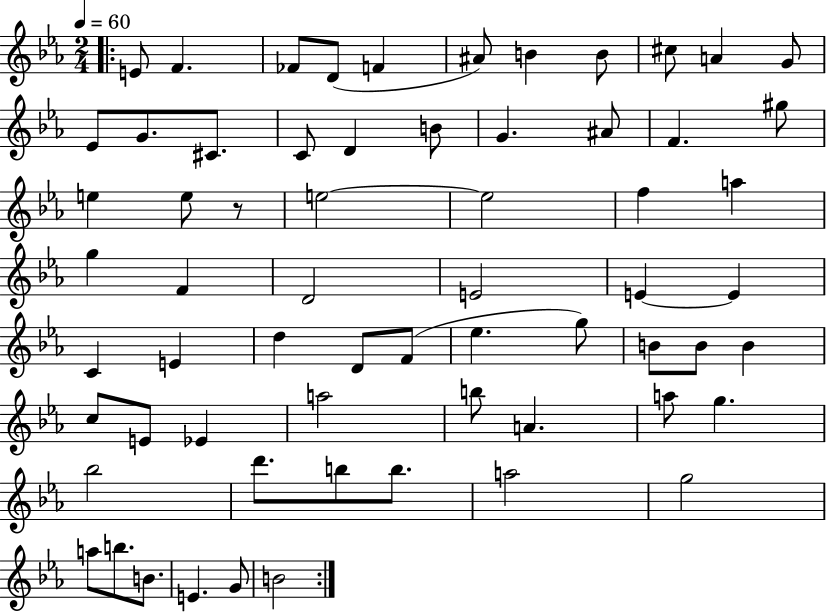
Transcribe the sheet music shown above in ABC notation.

X:1
T:
M:2/4
L:1/8
Q:1/4=60
K:Eb
|: =E F3 | _F (D =F2 | ^A) =B2 =B | ^c =A2 G |
E G3/2 ^C3/2 | C D2 =B | G3 ^A | F3 ^g |
=e2 =e z | =e4- | =e4 | f2 =a2 |
g2 F2 | D4 | =E4 | =E2- =E2 |
C2 =E2 | d2 D (F | e3 g) | =B =B =B2 |
c =E _E2 | =a4 | =b =A3 | =a g3 |
b4 | d'3/2 =b =b3/2 | =a4 | g4 |
=a =b3/2 =B3/2 | =E3 G | =B4 :|